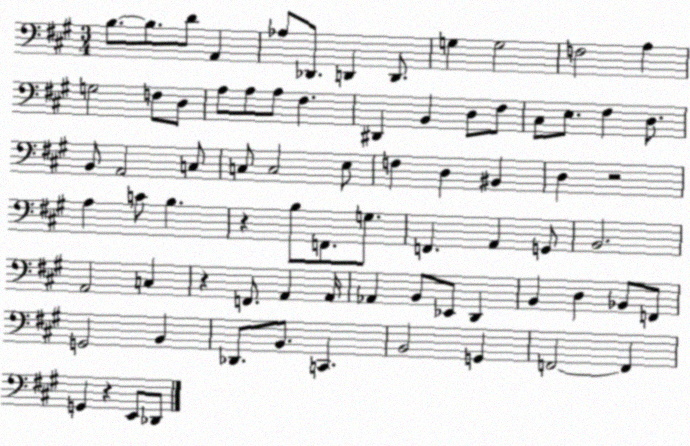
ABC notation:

X:1
T:
M:3/4
L:1/8
K:A clef=bass
B,3/2- B,3/2 D A,,2 | _A, _D,,3/2 =D,,2 =D,,3/2 | =G,2 =G,4 | =F,4 A,2 |
=G,4 =F, D, | A, A, A, F,3 | ^D,,2 B,,2 =D, F, | C, E,3/2 F,2 D,3/2 |
B,, A,,4 =C, | =C, =C,4 E, | =F,2 D,2 ^B,,2 | D,2 z4 |
A,2 =C B,3 | z2 B, =F,,3/2 =G,3/2 | =F,,3 A,,2 =G,, | B,,6 |
A,,4 =C,2 | z2 =F,,3/2 A,,2 A,,/2 | _A,,2 B,, _E,, D,,2 | B,,2 D,2 _B,, =F,, |
=G,,4 B,,2 | _D,,3/2 B,,3/2 =C,,3 | B,,4 =G,,2 | =F,,4- =F,,2 |
=G,,2 z2 E,, _D,, |]